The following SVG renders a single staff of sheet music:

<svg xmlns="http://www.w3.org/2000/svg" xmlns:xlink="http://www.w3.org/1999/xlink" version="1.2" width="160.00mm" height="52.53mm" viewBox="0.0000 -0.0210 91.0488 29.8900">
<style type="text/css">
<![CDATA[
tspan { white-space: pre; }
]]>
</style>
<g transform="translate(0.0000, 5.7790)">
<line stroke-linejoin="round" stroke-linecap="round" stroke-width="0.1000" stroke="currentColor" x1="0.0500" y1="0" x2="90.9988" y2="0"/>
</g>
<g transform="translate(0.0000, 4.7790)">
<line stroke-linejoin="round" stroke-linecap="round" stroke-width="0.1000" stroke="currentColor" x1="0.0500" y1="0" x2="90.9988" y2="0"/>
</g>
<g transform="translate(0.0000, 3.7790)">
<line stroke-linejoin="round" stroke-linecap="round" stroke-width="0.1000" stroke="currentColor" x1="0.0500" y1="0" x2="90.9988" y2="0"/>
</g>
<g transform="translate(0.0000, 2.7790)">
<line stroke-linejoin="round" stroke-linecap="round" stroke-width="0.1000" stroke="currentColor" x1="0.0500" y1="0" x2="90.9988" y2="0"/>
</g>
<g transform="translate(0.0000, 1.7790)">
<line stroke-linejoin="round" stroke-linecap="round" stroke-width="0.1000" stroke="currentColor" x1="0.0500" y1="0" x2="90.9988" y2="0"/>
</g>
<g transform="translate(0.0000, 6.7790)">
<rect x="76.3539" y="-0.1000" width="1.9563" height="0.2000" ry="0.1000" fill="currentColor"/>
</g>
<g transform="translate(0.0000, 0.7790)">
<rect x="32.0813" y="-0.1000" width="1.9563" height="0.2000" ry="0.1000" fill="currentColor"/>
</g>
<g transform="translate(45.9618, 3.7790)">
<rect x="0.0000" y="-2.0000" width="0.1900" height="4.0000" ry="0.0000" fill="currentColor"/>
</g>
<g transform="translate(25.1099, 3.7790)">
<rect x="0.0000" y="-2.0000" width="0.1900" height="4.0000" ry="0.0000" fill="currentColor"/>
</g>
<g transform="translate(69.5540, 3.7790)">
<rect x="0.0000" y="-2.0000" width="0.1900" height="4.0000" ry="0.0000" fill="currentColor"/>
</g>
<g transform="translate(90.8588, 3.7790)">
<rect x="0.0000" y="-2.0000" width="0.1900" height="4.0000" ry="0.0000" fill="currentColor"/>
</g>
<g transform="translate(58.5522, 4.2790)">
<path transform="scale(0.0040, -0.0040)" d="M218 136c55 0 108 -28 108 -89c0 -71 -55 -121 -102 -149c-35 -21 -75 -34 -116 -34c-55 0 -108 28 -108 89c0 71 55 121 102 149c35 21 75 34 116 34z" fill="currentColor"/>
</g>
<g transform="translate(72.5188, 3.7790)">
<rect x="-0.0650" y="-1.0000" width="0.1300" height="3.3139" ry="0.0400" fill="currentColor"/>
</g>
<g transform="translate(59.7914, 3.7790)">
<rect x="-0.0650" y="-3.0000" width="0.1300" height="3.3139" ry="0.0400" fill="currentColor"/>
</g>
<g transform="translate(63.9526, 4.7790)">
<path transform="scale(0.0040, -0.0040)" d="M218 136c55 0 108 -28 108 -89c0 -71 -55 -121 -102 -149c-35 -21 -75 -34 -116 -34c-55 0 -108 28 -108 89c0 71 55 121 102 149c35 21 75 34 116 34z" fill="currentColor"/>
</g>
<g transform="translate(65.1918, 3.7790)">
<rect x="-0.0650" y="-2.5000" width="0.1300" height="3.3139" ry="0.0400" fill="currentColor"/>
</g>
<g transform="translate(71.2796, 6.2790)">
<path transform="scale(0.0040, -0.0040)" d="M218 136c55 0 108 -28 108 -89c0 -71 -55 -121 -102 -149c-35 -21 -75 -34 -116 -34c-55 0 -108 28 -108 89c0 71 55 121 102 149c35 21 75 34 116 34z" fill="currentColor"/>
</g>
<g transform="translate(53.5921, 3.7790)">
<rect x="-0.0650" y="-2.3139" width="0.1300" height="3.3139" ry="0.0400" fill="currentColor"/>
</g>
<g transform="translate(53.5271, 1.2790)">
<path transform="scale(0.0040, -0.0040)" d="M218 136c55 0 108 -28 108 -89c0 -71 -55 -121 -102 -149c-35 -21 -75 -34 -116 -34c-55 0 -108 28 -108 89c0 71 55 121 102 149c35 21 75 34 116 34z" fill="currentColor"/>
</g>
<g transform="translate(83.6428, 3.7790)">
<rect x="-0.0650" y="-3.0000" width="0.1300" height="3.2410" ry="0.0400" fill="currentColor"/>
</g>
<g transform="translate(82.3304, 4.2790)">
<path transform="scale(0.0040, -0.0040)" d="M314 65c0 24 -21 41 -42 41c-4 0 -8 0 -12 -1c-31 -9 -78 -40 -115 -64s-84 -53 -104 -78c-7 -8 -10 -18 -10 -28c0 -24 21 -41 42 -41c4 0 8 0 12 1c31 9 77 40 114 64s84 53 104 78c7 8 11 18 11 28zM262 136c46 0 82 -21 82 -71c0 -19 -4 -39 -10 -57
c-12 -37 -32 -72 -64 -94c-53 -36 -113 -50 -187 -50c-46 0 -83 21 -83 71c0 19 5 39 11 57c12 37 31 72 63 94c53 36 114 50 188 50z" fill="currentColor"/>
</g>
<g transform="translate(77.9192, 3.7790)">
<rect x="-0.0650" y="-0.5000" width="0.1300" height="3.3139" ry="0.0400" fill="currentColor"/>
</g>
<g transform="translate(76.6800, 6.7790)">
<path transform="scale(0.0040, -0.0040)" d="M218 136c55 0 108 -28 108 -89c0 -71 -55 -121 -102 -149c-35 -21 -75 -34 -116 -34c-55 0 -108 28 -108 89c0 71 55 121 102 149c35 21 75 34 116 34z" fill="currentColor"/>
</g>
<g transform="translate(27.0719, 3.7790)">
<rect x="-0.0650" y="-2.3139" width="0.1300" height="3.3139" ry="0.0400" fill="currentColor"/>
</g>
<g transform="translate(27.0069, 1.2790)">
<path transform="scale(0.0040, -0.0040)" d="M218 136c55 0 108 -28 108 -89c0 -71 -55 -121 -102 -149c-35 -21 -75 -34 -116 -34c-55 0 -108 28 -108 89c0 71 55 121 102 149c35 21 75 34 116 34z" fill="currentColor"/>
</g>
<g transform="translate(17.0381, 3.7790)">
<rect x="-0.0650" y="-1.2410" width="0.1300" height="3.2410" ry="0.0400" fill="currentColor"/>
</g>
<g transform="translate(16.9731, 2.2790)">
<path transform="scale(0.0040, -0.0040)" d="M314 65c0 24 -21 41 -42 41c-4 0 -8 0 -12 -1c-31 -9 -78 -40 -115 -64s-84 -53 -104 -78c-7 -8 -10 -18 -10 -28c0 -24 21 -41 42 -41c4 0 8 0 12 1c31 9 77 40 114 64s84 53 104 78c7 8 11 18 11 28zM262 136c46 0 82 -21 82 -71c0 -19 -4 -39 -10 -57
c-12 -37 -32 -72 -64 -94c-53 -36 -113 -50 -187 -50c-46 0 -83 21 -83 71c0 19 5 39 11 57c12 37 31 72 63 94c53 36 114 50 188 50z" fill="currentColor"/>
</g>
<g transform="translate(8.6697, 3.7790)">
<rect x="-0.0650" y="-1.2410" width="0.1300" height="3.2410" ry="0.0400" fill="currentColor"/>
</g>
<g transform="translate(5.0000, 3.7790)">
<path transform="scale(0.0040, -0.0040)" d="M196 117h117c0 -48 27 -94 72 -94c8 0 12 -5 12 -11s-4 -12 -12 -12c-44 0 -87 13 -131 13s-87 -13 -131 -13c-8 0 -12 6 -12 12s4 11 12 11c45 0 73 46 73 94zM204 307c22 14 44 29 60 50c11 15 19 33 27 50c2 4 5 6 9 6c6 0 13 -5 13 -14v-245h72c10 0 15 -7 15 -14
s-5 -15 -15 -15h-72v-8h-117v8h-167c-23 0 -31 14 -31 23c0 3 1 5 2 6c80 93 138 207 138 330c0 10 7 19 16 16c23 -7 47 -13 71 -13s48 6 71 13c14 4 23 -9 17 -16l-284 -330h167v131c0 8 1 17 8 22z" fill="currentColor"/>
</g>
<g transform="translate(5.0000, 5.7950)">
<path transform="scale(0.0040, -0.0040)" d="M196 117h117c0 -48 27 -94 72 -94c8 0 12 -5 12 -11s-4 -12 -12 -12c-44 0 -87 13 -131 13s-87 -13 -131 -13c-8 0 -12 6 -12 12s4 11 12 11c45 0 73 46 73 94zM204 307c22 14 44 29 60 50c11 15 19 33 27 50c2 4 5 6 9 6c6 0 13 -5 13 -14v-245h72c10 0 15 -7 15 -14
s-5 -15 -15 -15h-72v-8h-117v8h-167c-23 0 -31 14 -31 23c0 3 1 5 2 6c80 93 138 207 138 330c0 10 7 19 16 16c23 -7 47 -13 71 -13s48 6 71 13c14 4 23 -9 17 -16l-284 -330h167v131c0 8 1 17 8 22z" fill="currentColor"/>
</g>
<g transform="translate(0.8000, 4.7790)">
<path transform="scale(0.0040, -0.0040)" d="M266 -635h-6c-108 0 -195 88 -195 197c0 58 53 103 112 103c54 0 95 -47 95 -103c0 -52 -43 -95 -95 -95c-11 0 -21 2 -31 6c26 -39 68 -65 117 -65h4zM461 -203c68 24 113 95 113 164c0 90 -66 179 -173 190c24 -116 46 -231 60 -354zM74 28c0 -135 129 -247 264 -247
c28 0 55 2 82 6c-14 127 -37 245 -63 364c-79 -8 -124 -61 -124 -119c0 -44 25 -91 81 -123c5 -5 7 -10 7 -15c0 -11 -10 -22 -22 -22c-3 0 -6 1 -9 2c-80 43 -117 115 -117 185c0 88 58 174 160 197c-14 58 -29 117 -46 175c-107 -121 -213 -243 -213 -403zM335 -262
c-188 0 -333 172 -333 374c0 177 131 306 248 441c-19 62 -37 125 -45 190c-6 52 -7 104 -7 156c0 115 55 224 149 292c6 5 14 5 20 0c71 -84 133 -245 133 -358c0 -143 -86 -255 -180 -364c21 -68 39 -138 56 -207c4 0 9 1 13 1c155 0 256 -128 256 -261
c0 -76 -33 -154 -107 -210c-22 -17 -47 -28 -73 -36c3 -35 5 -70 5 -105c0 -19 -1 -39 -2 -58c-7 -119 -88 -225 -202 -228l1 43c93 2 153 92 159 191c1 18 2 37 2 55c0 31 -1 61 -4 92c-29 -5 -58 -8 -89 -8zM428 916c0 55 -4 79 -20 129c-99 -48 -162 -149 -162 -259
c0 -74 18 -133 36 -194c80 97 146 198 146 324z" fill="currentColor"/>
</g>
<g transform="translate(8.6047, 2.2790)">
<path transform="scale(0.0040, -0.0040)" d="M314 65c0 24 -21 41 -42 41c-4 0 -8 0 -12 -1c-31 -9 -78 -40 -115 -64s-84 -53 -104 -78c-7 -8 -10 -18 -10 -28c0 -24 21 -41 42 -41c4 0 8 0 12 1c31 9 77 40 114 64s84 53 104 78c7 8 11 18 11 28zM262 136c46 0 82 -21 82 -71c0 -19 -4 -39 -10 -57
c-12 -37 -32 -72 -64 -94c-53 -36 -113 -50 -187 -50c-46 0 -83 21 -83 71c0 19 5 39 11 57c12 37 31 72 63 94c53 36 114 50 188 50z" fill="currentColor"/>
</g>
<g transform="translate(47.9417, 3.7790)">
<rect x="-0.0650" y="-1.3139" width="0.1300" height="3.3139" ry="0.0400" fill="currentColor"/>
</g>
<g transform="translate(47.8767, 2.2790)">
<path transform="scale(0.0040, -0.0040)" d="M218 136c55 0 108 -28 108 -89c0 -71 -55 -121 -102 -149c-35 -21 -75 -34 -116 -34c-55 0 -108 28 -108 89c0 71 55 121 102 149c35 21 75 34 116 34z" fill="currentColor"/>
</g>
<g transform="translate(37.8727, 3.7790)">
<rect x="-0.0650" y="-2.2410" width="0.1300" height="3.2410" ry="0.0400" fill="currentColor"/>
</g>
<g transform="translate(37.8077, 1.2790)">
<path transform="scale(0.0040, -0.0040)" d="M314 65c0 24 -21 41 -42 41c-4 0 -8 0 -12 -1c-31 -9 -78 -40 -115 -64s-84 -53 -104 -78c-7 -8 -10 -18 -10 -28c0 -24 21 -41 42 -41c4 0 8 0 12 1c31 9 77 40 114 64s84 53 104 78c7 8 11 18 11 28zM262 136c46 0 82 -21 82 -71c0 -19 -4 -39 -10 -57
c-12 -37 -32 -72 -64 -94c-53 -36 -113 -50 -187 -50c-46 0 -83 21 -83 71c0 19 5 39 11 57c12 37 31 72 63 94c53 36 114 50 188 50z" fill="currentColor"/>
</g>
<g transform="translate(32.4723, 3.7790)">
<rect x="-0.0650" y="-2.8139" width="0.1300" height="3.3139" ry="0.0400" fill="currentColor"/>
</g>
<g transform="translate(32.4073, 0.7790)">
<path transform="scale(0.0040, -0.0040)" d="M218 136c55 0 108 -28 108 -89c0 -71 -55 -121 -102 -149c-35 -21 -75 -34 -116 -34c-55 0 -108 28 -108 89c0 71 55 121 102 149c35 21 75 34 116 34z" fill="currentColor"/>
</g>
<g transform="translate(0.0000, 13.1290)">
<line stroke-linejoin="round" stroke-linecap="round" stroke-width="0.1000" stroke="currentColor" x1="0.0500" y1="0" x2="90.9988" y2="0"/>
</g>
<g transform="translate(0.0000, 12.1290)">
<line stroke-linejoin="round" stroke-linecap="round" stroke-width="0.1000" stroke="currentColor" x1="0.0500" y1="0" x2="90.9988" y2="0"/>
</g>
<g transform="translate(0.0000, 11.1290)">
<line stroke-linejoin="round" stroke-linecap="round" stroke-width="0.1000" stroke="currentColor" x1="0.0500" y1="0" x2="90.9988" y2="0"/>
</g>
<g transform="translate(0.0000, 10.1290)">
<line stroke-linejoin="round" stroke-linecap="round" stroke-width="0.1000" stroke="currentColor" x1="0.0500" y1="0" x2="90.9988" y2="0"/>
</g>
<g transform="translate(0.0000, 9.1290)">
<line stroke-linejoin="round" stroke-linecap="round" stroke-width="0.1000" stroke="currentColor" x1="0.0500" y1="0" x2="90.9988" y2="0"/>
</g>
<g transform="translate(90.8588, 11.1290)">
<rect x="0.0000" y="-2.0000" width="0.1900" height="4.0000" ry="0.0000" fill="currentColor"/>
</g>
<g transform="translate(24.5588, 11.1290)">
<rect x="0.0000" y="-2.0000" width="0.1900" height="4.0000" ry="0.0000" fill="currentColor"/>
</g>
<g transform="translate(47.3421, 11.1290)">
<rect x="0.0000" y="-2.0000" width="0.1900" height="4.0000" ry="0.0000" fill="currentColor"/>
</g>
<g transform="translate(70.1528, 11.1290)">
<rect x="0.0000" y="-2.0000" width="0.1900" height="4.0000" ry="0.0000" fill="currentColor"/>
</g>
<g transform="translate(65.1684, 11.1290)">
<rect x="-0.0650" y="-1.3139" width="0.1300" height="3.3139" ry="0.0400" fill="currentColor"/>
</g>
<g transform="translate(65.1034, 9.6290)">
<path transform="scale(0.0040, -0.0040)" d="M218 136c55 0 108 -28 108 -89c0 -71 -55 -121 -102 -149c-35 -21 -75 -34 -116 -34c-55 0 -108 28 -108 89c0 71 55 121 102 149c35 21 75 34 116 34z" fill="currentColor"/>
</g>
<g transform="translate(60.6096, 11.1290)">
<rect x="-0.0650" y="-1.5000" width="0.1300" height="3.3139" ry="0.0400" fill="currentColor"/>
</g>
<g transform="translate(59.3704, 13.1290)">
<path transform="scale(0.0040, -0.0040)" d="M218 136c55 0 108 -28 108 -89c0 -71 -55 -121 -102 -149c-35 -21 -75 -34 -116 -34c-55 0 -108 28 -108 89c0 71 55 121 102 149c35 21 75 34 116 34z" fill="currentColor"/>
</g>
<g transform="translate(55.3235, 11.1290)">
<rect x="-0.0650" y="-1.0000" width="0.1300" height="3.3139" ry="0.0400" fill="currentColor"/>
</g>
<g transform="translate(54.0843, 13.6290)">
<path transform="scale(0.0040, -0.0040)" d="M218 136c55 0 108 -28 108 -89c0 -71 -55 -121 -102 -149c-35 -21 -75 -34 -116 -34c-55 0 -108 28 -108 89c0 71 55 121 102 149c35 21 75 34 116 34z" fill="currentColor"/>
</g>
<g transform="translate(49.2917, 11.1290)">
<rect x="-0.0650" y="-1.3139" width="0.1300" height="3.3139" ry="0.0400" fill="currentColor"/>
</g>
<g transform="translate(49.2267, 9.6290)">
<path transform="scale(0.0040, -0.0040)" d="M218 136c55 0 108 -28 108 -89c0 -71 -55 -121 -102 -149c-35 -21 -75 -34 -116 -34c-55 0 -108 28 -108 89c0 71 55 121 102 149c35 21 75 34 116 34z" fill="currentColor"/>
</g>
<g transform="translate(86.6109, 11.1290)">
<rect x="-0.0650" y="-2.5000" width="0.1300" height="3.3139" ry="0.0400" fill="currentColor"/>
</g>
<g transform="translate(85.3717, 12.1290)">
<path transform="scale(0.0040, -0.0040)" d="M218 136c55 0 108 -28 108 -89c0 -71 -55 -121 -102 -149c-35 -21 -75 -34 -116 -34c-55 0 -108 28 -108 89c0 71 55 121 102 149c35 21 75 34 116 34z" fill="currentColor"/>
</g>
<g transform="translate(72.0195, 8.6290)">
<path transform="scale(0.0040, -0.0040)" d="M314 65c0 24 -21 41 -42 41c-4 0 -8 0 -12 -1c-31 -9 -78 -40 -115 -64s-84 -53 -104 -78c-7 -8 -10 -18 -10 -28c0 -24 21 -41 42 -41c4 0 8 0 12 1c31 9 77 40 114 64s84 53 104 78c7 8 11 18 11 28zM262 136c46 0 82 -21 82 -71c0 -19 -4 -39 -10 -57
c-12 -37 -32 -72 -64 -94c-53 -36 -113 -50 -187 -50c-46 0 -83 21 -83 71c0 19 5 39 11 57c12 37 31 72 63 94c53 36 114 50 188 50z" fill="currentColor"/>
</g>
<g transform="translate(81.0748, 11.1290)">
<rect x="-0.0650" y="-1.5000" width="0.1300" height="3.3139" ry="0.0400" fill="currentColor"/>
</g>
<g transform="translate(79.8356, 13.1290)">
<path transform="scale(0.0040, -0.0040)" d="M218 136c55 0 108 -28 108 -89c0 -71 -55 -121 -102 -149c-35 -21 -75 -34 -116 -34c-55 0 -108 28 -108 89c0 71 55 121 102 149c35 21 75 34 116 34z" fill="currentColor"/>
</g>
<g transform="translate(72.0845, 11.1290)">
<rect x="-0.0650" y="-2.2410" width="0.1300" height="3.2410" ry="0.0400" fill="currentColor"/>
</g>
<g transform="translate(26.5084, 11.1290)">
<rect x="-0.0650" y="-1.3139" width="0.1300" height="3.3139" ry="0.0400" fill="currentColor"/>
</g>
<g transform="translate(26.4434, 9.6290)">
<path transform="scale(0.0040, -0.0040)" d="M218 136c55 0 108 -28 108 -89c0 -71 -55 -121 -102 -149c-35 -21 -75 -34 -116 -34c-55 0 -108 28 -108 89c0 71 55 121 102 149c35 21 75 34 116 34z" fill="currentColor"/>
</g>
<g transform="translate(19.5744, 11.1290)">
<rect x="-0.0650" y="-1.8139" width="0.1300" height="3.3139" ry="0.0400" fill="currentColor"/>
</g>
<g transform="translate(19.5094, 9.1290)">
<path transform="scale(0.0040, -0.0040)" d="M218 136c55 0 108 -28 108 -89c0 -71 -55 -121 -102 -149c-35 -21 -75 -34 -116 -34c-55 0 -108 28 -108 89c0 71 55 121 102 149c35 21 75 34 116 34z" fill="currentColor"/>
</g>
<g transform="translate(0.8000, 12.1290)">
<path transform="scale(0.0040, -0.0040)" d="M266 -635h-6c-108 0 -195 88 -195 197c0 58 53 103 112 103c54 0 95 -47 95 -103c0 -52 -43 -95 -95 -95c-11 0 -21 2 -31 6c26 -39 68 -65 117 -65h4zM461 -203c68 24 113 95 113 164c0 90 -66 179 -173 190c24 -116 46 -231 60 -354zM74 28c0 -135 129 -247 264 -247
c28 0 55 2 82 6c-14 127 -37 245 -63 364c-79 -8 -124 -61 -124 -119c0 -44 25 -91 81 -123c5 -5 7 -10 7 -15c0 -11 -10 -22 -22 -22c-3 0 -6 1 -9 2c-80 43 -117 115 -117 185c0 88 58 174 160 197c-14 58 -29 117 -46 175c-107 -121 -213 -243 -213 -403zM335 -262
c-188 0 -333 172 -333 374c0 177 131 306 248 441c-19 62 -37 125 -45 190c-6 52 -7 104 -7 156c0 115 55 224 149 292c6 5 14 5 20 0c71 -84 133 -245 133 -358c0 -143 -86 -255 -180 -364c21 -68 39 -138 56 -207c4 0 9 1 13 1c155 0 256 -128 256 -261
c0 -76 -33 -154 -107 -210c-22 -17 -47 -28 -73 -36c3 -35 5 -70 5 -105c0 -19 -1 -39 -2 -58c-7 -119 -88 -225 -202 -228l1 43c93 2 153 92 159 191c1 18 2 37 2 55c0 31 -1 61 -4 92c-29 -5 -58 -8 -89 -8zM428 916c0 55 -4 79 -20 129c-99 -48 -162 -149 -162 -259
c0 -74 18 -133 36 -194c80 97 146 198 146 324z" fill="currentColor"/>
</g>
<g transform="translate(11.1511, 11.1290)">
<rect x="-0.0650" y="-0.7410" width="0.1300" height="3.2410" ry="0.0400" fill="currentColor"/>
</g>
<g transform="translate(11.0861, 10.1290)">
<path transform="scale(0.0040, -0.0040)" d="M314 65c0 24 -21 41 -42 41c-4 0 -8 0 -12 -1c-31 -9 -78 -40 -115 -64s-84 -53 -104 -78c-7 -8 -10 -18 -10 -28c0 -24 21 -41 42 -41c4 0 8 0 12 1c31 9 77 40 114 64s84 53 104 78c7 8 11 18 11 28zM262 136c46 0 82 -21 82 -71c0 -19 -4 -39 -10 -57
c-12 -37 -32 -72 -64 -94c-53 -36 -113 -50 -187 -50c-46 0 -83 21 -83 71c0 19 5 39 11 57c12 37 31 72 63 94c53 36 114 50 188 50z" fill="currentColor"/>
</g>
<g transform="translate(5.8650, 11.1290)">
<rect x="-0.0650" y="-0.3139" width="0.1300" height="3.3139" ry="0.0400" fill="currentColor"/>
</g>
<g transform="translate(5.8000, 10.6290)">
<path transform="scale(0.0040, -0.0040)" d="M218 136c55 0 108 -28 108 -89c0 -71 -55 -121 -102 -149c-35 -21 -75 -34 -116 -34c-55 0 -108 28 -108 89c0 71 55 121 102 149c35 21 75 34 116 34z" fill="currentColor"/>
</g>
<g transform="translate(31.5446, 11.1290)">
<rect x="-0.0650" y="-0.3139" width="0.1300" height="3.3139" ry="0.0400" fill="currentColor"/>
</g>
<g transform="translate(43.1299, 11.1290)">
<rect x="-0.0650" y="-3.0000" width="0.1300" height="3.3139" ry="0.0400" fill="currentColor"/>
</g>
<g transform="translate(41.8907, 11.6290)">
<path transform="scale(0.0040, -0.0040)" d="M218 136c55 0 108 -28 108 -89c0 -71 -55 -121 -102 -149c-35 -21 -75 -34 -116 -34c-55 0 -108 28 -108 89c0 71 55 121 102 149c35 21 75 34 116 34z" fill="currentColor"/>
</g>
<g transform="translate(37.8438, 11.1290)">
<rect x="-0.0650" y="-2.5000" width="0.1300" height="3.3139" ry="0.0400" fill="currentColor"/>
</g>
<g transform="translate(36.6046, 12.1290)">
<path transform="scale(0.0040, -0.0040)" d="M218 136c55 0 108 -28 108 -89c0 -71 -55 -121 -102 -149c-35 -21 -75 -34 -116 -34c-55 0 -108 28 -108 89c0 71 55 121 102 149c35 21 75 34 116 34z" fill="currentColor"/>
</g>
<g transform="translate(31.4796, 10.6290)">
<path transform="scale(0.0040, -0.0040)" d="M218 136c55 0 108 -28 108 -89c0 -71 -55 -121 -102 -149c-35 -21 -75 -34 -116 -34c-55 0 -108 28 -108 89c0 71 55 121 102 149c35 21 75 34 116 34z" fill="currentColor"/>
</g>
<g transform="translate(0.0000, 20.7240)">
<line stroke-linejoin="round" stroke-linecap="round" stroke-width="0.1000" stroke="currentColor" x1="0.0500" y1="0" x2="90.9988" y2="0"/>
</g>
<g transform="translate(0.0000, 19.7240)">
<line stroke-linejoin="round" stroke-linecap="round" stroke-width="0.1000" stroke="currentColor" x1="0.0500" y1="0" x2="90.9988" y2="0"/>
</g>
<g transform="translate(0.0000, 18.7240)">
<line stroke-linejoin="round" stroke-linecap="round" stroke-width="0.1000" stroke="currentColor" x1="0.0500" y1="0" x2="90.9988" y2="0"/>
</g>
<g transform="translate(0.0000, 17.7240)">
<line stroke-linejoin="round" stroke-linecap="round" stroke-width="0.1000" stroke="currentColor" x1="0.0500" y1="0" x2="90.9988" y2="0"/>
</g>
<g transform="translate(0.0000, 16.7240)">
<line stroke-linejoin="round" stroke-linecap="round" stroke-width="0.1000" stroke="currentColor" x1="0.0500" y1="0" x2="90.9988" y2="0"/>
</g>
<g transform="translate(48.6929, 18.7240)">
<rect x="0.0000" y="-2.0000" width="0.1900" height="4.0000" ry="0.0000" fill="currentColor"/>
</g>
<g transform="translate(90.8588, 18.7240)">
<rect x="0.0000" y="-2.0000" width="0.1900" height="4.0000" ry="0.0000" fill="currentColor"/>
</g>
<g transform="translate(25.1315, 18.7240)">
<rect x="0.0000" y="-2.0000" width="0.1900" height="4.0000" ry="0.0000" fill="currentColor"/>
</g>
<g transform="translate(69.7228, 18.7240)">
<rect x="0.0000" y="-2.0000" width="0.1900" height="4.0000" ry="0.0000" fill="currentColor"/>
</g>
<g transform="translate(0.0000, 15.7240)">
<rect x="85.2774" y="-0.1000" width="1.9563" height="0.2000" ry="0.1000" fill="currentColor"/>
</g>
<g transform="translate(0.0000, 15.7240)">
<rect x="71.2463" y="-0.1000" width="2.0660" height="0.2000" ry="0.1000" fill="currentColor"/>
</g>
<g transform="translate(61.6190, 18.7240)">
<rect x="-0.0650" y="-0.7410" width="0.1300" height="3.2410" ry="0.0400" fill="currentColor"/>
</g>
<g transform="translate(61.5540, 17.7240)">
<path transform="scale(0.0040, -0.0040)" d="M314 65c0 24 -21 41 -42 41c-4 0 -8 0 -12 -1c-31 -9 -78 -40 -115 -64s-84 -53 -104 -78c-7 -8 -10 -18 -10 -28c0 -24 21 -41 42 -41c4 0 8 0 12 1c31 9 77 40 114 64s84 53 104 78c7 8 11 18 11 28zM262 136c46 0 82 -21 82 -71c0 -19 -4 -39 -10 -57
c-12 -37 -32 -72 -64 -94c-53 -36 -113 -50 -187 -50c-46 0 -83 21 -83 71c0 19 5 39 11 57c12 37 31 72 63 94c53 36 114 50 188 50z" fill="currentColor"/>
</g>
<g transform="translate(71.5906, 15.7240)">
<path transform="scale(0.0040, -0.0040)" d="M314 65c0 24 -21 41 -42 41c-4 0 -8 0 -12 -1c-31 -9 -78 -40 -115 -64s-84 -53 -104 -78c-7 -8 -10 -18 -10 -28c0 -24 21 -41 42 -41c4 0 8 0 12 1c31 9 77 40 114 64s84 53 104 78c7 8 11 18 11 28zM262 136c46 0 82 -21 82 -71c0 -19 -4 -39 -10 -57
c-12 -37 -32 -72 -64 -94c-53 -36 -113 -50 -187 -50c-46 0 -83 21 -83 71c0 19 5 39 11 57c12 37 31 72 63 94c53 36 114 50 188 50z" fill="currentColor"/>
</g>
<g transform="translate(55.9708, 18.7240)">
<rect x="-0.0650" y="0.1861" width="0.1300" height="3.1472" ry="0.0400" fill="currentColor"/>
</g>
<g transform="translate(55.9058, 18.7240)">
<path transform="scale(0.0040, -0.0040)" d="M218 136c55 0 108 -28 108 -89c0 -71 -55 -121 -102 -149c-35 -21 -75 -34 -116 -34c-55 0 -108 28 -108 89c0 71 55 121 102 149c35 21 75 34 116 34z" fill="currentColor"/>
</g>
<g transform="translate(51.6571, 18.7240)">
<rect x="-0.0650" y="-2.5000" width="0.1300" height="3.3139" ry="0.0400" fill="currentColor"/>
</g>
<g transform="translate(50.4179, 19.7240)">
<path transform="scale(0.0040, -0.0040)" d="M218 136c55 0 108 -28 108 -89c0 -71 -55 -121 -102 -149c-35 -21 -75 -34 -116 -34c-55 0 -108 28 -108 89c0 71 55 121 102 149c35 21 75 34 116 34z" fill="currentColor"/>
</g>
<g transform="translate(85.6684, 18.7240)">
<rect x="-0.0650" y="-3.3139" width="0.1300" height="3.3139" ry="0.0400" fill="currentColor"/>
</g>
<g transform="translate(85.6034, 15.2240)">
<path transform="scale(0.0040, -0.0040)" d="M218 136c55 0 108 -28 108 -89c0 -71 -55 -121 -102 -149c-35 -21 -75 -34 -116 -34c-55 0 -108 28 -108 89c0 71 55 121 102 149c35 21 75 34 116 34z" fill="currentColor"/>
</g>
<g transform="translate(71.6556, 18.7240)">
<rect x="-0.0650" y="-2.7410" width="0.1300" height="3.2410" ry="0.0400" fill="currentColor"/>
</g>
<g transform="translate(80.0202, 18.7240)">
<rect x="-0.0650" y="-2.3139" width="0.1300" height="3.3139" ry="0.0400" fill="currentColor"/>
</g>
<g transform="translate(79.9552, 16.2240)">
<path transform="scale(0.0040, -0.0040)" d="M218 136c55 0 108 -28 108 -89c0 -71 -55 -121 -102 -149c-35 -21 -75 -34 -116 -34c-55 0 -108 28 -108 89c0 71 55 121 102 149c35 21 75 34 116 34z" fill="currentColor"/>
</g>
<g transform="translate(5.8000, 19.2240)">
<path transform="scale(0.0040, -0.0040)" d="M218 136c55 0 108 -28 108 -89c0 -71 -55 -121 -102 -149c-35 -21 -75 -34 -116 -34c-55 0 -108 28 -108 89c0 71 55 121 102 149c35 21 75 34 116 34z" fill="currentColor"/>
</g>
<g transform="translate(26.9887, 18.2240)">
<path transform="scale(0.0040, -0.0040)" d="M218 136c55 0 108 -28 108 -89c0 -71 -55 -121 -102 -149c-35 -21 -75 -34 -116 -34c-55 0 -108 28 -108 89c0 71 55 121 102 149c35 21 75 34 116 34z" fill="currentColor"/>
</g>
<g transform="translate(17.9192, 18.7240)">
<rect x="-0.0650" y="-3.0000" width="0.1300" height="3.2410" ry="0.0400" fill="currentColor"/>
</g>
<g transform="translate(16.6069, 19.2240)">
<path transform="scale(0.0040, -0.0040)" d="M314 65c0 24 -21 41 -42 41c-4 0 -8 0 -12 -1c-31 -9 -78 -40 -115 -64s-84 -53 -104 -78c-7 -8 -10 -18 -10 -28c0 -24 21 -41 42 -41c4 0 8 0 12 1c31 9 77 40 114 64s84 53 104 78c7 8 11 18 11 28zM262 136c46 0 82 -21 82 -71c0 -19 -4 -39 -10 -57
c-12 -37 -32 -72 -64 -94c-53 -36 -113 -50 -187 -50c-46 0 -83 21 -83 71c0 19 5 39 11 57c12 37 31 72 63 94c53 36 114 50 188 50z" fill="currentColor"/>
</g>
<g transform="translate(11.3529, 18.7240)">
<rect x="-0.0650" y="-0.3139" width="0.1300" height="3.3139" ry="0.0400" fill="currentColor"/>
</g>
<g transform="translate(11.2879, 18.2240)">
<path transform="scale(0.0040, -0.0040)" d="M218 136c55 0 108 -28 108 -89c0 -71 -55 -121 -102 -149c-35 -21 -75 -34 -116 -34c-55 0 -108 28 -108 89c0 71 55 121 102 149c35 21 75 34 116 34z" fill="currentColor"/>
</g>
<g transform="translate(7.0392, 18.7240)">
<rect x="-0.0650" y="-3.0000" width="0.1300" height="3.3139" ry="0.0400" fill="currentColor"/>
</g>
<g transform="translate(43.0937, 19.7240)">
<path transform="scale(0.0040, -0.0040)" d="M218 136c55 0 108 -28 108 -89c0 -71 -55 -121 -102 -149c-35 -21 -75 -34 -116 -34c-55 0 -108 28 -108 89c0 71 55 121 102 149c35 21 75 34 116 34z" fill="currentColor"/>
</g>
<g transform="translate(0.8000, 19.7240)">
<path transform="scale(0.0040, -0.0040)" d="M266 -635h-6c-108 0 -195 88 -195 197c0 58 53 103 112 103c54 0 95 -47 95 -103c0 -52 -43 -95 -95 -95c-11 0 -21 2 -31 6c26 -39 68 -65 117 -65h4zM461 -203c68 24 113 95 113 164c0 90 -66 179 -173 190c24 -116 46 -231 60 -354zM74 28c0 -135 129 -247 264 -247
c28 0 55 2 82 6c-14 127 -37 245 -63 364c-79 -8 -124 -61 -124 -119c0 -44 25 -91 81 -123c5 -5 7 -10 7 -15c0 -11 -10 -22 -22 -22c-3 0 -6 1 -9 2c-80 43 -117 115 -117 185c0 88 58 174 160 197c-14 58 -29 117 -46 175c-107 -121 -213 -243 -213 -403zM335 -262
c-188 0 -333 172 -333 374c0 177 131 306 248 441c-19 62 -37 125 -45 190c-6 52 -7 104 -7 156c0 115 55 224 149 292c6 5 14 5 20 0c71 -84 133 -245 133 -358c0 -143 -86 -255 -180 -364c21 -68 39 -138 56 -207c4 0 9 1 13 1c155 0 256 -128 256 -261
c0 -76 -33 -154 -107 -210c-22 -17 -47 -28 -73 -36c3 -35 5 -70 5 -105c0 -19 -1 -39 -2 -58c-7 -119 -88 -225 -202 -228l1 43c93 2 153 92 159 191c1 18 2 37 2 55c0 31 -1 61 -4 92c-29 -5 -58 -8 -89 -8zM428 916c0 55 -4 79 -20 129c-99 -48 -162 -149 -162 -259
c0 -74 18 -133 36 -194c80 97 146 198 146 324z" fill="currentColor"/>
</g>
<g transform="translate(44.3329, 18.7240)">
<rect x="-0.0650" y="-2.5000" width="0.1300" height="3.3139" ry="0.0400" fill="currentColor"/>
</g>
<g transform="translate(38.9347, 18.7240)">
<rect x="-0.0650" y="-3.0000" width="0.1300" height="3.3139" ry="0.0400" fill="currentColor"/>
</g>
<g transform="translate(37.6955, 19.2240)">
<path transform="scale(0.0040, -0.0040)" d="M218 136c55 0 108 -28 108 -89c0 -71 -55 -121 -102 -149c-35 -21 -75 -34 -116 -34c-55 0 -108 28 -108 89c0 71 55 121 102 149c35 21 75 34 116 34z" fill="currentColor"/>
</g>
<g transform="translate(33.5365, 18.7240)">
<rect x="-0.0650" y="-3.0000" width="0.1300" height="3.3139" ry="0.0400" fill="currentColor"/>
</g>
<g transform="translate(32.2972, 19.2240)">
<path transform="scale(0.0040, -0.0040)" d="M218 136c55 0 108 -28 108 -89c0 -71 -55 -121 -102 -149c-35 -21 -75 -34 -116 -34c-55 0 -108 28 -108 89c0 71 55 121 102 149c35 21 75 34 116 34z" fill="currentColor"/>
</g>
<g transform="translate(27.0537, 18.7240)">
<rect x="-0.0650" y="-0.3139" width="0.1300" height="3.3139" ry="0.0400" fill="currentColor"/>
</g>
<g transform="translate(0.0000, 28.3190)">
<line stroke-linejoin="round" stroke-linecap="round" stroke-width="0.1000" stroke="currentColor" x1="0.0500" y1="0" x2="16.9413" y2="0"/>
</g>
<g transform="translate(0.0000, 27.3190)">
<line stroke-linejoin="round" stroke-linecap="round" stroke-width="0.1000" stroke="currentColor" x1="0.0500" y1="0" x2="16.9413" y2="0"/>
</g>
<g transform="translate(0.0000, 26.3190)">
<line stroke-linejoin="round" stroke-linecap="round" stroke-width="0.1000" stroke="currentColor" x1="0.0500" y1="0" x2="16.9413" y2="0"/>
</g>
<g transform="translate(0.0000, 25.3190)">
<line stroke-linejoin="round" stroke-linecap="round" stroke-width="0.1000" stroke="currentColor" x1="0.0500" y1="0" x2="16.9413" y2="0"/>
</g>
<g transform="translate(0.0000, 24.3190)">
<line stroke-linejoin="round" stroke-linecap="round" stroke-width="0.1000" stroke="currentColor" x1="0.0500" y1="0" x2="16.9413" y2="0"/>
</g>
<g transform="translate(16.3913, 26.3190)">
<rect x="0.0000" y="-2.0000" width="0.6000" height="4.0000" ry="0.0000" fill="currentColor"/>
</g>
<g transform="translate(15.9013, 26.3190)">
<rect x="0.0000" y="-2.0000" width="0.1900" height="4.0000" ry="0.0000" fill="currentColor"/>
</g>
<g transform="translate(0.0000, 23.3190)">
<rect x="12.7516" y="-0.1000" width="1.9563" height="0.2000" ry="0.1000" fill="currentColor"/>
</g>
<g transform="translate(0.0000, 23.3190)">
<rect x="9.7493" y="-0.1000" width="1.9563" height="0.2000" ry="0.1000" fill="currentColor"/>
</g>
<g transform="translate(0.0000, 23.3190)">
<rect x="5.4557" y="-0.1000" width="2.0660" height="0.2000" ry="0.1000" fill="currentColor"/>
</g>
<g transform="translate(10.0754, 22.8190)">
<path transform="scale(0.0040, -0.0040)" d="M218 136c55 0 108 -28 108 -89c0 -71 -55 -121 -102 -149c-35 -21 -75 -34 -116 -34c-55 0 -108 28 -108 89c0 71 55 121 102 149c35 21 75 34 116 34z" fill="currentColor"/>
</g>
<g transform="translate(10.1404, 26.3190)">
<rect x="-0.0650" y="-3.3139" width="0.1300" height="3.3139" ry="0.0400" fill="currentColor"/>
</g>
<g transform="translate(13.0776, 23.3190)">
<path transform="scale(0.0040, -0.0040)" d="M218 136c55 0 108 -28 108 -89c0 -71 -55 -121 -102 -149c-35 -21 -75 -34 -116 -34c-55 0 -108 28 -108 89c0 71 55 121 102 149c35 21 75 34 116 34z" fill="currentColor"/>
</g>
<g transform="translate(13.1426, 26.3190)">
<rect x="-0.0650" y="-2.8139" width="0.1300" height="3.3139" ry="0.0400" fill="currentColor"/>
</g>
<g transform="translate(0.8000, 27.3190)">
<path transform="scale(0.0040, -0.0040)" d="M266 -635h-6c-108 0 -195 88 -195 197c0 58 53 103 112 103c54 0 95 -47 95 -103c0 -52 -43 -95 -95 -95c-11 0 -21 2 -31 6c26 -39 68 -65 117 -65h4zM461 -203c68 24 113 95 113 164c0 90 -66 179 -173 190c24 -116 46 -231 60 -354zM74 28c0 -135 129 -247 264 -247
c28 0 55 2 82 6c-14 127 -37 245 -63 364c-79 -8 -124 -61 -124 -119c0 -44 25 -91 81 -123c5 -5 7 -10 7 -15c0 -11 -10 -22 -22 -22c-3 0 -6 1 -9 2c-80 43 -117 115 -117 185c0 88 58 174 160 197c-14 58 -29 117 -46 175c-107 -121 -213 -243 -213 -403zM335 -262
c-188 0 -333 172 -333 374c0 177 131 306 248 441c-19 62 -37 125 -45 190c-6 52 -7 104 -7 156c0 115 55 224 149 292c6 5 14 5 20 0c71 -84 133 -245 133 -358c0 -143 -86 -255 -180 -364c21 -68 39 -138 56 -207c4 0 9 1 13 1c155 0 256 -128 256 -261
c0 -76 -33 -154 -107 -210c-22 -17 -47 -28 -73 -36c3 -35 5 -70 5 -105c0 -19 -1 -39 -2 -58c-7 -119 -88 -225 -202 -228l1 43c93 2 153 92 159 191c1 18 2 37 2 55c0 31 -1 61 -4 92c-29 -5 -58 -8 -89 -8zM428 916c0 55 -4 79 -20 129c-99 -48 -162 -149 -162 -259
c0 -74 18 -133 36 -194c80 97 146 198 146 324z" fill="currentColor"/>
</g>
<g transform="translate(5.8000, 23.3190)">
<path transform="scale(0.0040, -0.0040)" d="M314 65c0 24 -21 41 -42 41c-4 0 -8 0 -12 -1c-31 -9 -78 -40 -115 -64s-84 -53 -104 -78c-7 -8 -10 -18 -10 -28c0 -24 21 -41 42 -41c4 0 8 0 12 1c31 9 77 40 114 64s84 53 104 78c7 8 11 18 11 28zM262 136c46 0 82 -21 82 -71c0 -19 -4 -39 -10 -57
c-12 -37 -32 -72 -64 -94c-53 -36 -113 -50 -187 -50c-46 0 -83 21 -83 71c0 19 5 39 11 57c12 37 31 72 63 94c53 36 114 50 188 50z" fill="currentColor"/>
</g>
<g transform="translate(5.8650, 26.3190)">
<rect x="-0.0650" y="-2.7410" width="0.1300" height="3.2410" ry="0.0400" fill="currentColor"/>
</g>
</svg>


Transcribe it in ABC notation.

X:1
T:
M:4/4
L:1/8
K:C
e4 e4 | g2 a2 g4 | e2 g2 A2 G2 | D2 C2 A4 |
c2 d4 f2 | e2 c2 G2 A2 | e2 D2 E2 e2 | g4 E2 G2 |
A2 c2 A4 | c2 A2 A2 G2 | G2 B2 d4 | a4 g2 b2 |
a4 b2 a2 |]